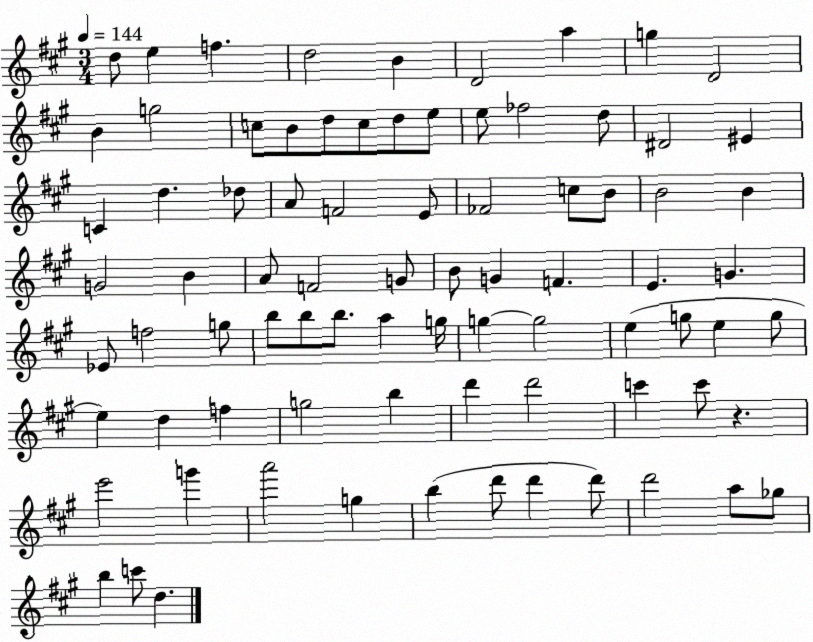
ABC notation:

X:1
T:
M:3/4
L:1/8
Q:1/4=144
K:A
d e2 =f3 | d4 B2 | D4 a2 | =g2 D4 |
B2 =g4 | =c B d =c d e | e _f4 d | ^D4 ^E2 |
=C2 d3 _d | A =F4 E | _F4 =c B | B4 B2 |
=G4 B2 | A =F4 =G | B =G2 =F3 | E3 =G3 |
_E =f4 =g | b b b3/2 a2 =g/2 | =g2- =g4 | (e2 =g e2 =g |
e2) d2 =f2 | =g4 b2 | d'2 d'4 | =c'2 =c' z3 |
e'4 =g'2 | a'4 =g2 | (b2 d' d'2 d') | d'4 a _g |
b2 =c' d3 |]